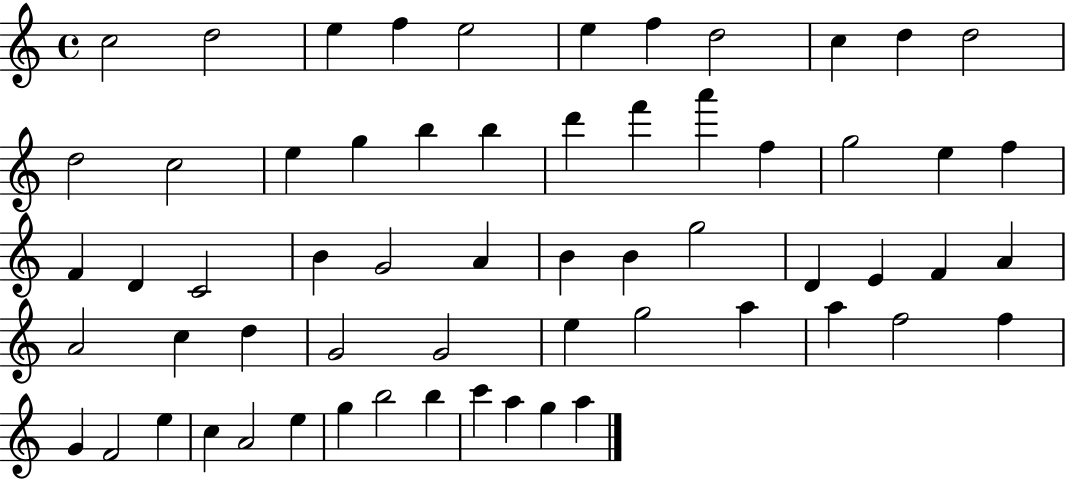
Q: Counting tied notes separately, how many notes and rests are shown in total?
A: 61